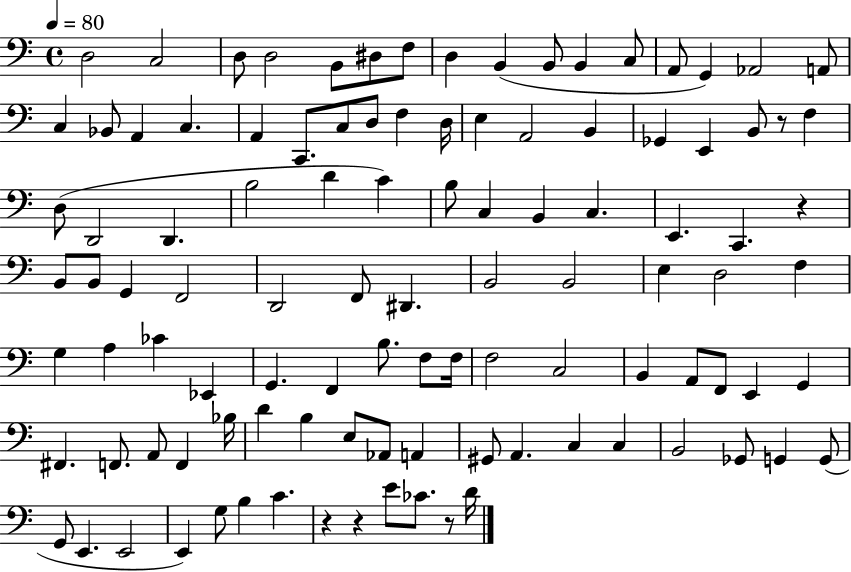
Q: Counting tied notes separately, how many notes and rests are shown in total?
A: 106